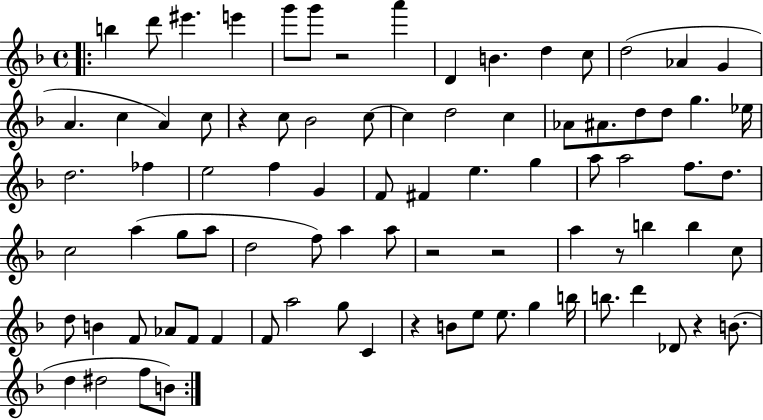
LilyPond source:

{
  \clef treble
  \time 4/4
  \defaultTimeSignature
  \key f \major
  \repeat volta 2 { \bar ".|:" b''4 d'''8 eis'''4. e'''4 | g'''8 g'''8 r2 a'''4 | d'4 b'4. d''4 c''8 | d''2( aes'4 g'4 | \break a'4. c''4 a'4) c''8 | r4 c''8 bes'2 c''8~ | c''4 d''2 c''4 | aes'8 ais'8. d''8 d''8 g''4. ees''16 | \break d''2. fes''4 | e''2 f''4 g'4 | f'8 fis'4 e''4. g''4 | a''8 a''2 f''8. d''8. | \break c''2 a''4( g''8 a''8 | d''2 f''8) a''4 a''8 | r2 r2 | a''4 r8 b''4 b''4 c''8 | \break d''8 b'4 f'8 aes'8 f'8 f'4 | f'8 a''2 g''8 c'4 | r4 b'8 e''8 e''8. g''4 b''16 | b''8. d'''4 des'8 r4 b'8.( | \break d''4 dis''2 f''8 b'8) | }
}